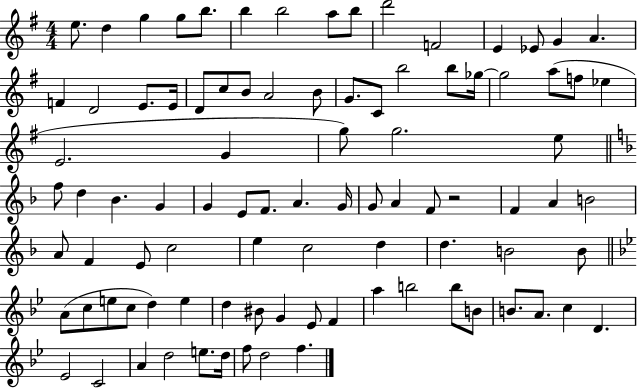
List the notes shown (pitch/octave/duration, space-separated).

E5/e. D5/q G5/q G5/e B5/e. B5/q B5/h A5/e B5/e D6/h F4/h E4/q Eb4/e G4/q A4/q. F4/q D4/h E4/e. E4/s D4/e C5/e B4/e A4/h B4/e G4/e. C4/e B5/h B5/e Gb5/s Gb5/h A5/e F5/e Eb5/q E4/h. G4/q G5/e G5/h. E5/e F5/e D5/q Bb4/q. G4/q G4/q E4/e F4/e. A4/q. G4/s G4/e A4/q F4/e R/h F4/q A4/q B4/h A4/e F4/q E4/e C5/h E5/q C5/h D5/q D5/q. B4/h B4/e A4/e C5/e E5/e C5/e D5/q E5/q D5/q B#4/e G4/q Eb4/e F4/q A5/q B5/h B5/e B4/e B4/e. A4/e. C5/q D4/q. Eb4/h C4/h A4/q D5/h E5/e. D5/s F5/e D5/h F5/q.